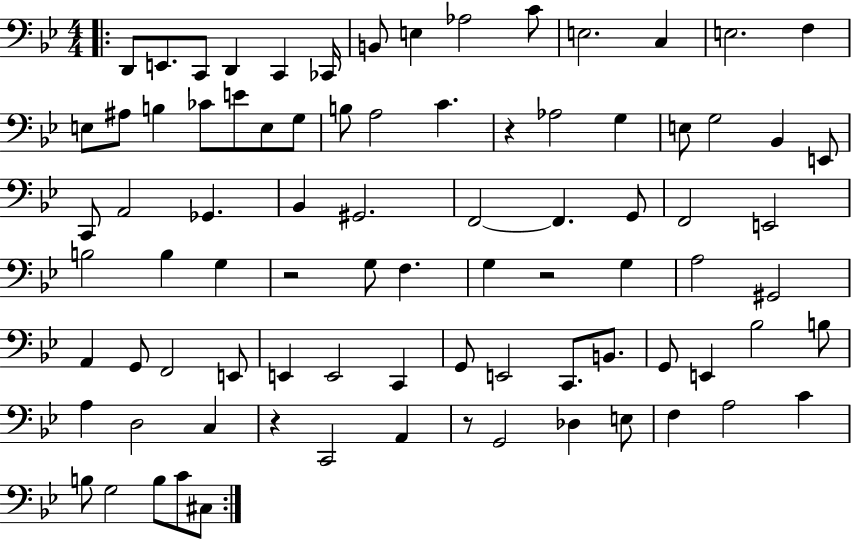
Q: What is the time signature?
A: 4/4